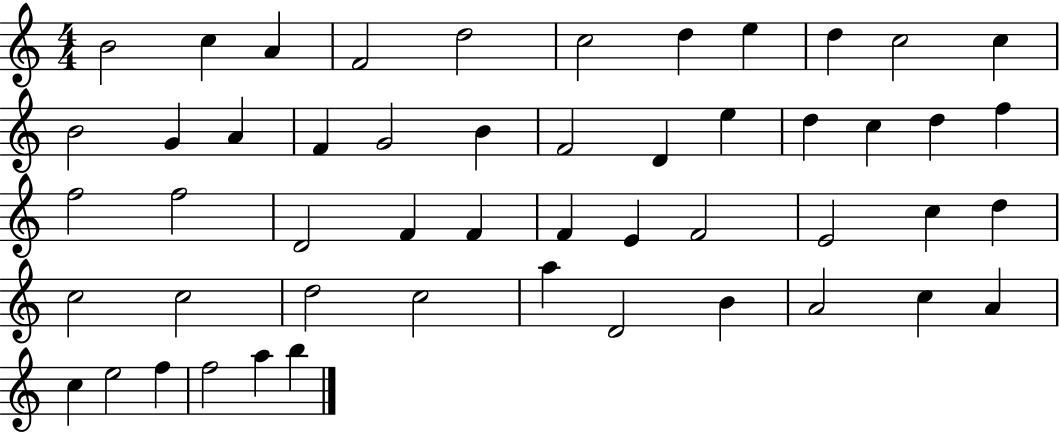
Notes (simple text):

B4/h C5/q A4/q F4/h D5/h C5/h D5/q E5/q D5/q C5/h C5/q B4/h G4/q A4/q F4/q G4/h B4/q F4/h D4/q E5/q D5/q C5/q D5/q F5/q F5/h F5/h D4/h F4/q F4/q F4/q E4/q F4/h E4/h C5/q D5/q C5/h C5/h D5/h C5/h A5/q D4/h B4/q A4/h C5/q A4/q C5/q E5/h F5/q F5/h A5/q B5/q